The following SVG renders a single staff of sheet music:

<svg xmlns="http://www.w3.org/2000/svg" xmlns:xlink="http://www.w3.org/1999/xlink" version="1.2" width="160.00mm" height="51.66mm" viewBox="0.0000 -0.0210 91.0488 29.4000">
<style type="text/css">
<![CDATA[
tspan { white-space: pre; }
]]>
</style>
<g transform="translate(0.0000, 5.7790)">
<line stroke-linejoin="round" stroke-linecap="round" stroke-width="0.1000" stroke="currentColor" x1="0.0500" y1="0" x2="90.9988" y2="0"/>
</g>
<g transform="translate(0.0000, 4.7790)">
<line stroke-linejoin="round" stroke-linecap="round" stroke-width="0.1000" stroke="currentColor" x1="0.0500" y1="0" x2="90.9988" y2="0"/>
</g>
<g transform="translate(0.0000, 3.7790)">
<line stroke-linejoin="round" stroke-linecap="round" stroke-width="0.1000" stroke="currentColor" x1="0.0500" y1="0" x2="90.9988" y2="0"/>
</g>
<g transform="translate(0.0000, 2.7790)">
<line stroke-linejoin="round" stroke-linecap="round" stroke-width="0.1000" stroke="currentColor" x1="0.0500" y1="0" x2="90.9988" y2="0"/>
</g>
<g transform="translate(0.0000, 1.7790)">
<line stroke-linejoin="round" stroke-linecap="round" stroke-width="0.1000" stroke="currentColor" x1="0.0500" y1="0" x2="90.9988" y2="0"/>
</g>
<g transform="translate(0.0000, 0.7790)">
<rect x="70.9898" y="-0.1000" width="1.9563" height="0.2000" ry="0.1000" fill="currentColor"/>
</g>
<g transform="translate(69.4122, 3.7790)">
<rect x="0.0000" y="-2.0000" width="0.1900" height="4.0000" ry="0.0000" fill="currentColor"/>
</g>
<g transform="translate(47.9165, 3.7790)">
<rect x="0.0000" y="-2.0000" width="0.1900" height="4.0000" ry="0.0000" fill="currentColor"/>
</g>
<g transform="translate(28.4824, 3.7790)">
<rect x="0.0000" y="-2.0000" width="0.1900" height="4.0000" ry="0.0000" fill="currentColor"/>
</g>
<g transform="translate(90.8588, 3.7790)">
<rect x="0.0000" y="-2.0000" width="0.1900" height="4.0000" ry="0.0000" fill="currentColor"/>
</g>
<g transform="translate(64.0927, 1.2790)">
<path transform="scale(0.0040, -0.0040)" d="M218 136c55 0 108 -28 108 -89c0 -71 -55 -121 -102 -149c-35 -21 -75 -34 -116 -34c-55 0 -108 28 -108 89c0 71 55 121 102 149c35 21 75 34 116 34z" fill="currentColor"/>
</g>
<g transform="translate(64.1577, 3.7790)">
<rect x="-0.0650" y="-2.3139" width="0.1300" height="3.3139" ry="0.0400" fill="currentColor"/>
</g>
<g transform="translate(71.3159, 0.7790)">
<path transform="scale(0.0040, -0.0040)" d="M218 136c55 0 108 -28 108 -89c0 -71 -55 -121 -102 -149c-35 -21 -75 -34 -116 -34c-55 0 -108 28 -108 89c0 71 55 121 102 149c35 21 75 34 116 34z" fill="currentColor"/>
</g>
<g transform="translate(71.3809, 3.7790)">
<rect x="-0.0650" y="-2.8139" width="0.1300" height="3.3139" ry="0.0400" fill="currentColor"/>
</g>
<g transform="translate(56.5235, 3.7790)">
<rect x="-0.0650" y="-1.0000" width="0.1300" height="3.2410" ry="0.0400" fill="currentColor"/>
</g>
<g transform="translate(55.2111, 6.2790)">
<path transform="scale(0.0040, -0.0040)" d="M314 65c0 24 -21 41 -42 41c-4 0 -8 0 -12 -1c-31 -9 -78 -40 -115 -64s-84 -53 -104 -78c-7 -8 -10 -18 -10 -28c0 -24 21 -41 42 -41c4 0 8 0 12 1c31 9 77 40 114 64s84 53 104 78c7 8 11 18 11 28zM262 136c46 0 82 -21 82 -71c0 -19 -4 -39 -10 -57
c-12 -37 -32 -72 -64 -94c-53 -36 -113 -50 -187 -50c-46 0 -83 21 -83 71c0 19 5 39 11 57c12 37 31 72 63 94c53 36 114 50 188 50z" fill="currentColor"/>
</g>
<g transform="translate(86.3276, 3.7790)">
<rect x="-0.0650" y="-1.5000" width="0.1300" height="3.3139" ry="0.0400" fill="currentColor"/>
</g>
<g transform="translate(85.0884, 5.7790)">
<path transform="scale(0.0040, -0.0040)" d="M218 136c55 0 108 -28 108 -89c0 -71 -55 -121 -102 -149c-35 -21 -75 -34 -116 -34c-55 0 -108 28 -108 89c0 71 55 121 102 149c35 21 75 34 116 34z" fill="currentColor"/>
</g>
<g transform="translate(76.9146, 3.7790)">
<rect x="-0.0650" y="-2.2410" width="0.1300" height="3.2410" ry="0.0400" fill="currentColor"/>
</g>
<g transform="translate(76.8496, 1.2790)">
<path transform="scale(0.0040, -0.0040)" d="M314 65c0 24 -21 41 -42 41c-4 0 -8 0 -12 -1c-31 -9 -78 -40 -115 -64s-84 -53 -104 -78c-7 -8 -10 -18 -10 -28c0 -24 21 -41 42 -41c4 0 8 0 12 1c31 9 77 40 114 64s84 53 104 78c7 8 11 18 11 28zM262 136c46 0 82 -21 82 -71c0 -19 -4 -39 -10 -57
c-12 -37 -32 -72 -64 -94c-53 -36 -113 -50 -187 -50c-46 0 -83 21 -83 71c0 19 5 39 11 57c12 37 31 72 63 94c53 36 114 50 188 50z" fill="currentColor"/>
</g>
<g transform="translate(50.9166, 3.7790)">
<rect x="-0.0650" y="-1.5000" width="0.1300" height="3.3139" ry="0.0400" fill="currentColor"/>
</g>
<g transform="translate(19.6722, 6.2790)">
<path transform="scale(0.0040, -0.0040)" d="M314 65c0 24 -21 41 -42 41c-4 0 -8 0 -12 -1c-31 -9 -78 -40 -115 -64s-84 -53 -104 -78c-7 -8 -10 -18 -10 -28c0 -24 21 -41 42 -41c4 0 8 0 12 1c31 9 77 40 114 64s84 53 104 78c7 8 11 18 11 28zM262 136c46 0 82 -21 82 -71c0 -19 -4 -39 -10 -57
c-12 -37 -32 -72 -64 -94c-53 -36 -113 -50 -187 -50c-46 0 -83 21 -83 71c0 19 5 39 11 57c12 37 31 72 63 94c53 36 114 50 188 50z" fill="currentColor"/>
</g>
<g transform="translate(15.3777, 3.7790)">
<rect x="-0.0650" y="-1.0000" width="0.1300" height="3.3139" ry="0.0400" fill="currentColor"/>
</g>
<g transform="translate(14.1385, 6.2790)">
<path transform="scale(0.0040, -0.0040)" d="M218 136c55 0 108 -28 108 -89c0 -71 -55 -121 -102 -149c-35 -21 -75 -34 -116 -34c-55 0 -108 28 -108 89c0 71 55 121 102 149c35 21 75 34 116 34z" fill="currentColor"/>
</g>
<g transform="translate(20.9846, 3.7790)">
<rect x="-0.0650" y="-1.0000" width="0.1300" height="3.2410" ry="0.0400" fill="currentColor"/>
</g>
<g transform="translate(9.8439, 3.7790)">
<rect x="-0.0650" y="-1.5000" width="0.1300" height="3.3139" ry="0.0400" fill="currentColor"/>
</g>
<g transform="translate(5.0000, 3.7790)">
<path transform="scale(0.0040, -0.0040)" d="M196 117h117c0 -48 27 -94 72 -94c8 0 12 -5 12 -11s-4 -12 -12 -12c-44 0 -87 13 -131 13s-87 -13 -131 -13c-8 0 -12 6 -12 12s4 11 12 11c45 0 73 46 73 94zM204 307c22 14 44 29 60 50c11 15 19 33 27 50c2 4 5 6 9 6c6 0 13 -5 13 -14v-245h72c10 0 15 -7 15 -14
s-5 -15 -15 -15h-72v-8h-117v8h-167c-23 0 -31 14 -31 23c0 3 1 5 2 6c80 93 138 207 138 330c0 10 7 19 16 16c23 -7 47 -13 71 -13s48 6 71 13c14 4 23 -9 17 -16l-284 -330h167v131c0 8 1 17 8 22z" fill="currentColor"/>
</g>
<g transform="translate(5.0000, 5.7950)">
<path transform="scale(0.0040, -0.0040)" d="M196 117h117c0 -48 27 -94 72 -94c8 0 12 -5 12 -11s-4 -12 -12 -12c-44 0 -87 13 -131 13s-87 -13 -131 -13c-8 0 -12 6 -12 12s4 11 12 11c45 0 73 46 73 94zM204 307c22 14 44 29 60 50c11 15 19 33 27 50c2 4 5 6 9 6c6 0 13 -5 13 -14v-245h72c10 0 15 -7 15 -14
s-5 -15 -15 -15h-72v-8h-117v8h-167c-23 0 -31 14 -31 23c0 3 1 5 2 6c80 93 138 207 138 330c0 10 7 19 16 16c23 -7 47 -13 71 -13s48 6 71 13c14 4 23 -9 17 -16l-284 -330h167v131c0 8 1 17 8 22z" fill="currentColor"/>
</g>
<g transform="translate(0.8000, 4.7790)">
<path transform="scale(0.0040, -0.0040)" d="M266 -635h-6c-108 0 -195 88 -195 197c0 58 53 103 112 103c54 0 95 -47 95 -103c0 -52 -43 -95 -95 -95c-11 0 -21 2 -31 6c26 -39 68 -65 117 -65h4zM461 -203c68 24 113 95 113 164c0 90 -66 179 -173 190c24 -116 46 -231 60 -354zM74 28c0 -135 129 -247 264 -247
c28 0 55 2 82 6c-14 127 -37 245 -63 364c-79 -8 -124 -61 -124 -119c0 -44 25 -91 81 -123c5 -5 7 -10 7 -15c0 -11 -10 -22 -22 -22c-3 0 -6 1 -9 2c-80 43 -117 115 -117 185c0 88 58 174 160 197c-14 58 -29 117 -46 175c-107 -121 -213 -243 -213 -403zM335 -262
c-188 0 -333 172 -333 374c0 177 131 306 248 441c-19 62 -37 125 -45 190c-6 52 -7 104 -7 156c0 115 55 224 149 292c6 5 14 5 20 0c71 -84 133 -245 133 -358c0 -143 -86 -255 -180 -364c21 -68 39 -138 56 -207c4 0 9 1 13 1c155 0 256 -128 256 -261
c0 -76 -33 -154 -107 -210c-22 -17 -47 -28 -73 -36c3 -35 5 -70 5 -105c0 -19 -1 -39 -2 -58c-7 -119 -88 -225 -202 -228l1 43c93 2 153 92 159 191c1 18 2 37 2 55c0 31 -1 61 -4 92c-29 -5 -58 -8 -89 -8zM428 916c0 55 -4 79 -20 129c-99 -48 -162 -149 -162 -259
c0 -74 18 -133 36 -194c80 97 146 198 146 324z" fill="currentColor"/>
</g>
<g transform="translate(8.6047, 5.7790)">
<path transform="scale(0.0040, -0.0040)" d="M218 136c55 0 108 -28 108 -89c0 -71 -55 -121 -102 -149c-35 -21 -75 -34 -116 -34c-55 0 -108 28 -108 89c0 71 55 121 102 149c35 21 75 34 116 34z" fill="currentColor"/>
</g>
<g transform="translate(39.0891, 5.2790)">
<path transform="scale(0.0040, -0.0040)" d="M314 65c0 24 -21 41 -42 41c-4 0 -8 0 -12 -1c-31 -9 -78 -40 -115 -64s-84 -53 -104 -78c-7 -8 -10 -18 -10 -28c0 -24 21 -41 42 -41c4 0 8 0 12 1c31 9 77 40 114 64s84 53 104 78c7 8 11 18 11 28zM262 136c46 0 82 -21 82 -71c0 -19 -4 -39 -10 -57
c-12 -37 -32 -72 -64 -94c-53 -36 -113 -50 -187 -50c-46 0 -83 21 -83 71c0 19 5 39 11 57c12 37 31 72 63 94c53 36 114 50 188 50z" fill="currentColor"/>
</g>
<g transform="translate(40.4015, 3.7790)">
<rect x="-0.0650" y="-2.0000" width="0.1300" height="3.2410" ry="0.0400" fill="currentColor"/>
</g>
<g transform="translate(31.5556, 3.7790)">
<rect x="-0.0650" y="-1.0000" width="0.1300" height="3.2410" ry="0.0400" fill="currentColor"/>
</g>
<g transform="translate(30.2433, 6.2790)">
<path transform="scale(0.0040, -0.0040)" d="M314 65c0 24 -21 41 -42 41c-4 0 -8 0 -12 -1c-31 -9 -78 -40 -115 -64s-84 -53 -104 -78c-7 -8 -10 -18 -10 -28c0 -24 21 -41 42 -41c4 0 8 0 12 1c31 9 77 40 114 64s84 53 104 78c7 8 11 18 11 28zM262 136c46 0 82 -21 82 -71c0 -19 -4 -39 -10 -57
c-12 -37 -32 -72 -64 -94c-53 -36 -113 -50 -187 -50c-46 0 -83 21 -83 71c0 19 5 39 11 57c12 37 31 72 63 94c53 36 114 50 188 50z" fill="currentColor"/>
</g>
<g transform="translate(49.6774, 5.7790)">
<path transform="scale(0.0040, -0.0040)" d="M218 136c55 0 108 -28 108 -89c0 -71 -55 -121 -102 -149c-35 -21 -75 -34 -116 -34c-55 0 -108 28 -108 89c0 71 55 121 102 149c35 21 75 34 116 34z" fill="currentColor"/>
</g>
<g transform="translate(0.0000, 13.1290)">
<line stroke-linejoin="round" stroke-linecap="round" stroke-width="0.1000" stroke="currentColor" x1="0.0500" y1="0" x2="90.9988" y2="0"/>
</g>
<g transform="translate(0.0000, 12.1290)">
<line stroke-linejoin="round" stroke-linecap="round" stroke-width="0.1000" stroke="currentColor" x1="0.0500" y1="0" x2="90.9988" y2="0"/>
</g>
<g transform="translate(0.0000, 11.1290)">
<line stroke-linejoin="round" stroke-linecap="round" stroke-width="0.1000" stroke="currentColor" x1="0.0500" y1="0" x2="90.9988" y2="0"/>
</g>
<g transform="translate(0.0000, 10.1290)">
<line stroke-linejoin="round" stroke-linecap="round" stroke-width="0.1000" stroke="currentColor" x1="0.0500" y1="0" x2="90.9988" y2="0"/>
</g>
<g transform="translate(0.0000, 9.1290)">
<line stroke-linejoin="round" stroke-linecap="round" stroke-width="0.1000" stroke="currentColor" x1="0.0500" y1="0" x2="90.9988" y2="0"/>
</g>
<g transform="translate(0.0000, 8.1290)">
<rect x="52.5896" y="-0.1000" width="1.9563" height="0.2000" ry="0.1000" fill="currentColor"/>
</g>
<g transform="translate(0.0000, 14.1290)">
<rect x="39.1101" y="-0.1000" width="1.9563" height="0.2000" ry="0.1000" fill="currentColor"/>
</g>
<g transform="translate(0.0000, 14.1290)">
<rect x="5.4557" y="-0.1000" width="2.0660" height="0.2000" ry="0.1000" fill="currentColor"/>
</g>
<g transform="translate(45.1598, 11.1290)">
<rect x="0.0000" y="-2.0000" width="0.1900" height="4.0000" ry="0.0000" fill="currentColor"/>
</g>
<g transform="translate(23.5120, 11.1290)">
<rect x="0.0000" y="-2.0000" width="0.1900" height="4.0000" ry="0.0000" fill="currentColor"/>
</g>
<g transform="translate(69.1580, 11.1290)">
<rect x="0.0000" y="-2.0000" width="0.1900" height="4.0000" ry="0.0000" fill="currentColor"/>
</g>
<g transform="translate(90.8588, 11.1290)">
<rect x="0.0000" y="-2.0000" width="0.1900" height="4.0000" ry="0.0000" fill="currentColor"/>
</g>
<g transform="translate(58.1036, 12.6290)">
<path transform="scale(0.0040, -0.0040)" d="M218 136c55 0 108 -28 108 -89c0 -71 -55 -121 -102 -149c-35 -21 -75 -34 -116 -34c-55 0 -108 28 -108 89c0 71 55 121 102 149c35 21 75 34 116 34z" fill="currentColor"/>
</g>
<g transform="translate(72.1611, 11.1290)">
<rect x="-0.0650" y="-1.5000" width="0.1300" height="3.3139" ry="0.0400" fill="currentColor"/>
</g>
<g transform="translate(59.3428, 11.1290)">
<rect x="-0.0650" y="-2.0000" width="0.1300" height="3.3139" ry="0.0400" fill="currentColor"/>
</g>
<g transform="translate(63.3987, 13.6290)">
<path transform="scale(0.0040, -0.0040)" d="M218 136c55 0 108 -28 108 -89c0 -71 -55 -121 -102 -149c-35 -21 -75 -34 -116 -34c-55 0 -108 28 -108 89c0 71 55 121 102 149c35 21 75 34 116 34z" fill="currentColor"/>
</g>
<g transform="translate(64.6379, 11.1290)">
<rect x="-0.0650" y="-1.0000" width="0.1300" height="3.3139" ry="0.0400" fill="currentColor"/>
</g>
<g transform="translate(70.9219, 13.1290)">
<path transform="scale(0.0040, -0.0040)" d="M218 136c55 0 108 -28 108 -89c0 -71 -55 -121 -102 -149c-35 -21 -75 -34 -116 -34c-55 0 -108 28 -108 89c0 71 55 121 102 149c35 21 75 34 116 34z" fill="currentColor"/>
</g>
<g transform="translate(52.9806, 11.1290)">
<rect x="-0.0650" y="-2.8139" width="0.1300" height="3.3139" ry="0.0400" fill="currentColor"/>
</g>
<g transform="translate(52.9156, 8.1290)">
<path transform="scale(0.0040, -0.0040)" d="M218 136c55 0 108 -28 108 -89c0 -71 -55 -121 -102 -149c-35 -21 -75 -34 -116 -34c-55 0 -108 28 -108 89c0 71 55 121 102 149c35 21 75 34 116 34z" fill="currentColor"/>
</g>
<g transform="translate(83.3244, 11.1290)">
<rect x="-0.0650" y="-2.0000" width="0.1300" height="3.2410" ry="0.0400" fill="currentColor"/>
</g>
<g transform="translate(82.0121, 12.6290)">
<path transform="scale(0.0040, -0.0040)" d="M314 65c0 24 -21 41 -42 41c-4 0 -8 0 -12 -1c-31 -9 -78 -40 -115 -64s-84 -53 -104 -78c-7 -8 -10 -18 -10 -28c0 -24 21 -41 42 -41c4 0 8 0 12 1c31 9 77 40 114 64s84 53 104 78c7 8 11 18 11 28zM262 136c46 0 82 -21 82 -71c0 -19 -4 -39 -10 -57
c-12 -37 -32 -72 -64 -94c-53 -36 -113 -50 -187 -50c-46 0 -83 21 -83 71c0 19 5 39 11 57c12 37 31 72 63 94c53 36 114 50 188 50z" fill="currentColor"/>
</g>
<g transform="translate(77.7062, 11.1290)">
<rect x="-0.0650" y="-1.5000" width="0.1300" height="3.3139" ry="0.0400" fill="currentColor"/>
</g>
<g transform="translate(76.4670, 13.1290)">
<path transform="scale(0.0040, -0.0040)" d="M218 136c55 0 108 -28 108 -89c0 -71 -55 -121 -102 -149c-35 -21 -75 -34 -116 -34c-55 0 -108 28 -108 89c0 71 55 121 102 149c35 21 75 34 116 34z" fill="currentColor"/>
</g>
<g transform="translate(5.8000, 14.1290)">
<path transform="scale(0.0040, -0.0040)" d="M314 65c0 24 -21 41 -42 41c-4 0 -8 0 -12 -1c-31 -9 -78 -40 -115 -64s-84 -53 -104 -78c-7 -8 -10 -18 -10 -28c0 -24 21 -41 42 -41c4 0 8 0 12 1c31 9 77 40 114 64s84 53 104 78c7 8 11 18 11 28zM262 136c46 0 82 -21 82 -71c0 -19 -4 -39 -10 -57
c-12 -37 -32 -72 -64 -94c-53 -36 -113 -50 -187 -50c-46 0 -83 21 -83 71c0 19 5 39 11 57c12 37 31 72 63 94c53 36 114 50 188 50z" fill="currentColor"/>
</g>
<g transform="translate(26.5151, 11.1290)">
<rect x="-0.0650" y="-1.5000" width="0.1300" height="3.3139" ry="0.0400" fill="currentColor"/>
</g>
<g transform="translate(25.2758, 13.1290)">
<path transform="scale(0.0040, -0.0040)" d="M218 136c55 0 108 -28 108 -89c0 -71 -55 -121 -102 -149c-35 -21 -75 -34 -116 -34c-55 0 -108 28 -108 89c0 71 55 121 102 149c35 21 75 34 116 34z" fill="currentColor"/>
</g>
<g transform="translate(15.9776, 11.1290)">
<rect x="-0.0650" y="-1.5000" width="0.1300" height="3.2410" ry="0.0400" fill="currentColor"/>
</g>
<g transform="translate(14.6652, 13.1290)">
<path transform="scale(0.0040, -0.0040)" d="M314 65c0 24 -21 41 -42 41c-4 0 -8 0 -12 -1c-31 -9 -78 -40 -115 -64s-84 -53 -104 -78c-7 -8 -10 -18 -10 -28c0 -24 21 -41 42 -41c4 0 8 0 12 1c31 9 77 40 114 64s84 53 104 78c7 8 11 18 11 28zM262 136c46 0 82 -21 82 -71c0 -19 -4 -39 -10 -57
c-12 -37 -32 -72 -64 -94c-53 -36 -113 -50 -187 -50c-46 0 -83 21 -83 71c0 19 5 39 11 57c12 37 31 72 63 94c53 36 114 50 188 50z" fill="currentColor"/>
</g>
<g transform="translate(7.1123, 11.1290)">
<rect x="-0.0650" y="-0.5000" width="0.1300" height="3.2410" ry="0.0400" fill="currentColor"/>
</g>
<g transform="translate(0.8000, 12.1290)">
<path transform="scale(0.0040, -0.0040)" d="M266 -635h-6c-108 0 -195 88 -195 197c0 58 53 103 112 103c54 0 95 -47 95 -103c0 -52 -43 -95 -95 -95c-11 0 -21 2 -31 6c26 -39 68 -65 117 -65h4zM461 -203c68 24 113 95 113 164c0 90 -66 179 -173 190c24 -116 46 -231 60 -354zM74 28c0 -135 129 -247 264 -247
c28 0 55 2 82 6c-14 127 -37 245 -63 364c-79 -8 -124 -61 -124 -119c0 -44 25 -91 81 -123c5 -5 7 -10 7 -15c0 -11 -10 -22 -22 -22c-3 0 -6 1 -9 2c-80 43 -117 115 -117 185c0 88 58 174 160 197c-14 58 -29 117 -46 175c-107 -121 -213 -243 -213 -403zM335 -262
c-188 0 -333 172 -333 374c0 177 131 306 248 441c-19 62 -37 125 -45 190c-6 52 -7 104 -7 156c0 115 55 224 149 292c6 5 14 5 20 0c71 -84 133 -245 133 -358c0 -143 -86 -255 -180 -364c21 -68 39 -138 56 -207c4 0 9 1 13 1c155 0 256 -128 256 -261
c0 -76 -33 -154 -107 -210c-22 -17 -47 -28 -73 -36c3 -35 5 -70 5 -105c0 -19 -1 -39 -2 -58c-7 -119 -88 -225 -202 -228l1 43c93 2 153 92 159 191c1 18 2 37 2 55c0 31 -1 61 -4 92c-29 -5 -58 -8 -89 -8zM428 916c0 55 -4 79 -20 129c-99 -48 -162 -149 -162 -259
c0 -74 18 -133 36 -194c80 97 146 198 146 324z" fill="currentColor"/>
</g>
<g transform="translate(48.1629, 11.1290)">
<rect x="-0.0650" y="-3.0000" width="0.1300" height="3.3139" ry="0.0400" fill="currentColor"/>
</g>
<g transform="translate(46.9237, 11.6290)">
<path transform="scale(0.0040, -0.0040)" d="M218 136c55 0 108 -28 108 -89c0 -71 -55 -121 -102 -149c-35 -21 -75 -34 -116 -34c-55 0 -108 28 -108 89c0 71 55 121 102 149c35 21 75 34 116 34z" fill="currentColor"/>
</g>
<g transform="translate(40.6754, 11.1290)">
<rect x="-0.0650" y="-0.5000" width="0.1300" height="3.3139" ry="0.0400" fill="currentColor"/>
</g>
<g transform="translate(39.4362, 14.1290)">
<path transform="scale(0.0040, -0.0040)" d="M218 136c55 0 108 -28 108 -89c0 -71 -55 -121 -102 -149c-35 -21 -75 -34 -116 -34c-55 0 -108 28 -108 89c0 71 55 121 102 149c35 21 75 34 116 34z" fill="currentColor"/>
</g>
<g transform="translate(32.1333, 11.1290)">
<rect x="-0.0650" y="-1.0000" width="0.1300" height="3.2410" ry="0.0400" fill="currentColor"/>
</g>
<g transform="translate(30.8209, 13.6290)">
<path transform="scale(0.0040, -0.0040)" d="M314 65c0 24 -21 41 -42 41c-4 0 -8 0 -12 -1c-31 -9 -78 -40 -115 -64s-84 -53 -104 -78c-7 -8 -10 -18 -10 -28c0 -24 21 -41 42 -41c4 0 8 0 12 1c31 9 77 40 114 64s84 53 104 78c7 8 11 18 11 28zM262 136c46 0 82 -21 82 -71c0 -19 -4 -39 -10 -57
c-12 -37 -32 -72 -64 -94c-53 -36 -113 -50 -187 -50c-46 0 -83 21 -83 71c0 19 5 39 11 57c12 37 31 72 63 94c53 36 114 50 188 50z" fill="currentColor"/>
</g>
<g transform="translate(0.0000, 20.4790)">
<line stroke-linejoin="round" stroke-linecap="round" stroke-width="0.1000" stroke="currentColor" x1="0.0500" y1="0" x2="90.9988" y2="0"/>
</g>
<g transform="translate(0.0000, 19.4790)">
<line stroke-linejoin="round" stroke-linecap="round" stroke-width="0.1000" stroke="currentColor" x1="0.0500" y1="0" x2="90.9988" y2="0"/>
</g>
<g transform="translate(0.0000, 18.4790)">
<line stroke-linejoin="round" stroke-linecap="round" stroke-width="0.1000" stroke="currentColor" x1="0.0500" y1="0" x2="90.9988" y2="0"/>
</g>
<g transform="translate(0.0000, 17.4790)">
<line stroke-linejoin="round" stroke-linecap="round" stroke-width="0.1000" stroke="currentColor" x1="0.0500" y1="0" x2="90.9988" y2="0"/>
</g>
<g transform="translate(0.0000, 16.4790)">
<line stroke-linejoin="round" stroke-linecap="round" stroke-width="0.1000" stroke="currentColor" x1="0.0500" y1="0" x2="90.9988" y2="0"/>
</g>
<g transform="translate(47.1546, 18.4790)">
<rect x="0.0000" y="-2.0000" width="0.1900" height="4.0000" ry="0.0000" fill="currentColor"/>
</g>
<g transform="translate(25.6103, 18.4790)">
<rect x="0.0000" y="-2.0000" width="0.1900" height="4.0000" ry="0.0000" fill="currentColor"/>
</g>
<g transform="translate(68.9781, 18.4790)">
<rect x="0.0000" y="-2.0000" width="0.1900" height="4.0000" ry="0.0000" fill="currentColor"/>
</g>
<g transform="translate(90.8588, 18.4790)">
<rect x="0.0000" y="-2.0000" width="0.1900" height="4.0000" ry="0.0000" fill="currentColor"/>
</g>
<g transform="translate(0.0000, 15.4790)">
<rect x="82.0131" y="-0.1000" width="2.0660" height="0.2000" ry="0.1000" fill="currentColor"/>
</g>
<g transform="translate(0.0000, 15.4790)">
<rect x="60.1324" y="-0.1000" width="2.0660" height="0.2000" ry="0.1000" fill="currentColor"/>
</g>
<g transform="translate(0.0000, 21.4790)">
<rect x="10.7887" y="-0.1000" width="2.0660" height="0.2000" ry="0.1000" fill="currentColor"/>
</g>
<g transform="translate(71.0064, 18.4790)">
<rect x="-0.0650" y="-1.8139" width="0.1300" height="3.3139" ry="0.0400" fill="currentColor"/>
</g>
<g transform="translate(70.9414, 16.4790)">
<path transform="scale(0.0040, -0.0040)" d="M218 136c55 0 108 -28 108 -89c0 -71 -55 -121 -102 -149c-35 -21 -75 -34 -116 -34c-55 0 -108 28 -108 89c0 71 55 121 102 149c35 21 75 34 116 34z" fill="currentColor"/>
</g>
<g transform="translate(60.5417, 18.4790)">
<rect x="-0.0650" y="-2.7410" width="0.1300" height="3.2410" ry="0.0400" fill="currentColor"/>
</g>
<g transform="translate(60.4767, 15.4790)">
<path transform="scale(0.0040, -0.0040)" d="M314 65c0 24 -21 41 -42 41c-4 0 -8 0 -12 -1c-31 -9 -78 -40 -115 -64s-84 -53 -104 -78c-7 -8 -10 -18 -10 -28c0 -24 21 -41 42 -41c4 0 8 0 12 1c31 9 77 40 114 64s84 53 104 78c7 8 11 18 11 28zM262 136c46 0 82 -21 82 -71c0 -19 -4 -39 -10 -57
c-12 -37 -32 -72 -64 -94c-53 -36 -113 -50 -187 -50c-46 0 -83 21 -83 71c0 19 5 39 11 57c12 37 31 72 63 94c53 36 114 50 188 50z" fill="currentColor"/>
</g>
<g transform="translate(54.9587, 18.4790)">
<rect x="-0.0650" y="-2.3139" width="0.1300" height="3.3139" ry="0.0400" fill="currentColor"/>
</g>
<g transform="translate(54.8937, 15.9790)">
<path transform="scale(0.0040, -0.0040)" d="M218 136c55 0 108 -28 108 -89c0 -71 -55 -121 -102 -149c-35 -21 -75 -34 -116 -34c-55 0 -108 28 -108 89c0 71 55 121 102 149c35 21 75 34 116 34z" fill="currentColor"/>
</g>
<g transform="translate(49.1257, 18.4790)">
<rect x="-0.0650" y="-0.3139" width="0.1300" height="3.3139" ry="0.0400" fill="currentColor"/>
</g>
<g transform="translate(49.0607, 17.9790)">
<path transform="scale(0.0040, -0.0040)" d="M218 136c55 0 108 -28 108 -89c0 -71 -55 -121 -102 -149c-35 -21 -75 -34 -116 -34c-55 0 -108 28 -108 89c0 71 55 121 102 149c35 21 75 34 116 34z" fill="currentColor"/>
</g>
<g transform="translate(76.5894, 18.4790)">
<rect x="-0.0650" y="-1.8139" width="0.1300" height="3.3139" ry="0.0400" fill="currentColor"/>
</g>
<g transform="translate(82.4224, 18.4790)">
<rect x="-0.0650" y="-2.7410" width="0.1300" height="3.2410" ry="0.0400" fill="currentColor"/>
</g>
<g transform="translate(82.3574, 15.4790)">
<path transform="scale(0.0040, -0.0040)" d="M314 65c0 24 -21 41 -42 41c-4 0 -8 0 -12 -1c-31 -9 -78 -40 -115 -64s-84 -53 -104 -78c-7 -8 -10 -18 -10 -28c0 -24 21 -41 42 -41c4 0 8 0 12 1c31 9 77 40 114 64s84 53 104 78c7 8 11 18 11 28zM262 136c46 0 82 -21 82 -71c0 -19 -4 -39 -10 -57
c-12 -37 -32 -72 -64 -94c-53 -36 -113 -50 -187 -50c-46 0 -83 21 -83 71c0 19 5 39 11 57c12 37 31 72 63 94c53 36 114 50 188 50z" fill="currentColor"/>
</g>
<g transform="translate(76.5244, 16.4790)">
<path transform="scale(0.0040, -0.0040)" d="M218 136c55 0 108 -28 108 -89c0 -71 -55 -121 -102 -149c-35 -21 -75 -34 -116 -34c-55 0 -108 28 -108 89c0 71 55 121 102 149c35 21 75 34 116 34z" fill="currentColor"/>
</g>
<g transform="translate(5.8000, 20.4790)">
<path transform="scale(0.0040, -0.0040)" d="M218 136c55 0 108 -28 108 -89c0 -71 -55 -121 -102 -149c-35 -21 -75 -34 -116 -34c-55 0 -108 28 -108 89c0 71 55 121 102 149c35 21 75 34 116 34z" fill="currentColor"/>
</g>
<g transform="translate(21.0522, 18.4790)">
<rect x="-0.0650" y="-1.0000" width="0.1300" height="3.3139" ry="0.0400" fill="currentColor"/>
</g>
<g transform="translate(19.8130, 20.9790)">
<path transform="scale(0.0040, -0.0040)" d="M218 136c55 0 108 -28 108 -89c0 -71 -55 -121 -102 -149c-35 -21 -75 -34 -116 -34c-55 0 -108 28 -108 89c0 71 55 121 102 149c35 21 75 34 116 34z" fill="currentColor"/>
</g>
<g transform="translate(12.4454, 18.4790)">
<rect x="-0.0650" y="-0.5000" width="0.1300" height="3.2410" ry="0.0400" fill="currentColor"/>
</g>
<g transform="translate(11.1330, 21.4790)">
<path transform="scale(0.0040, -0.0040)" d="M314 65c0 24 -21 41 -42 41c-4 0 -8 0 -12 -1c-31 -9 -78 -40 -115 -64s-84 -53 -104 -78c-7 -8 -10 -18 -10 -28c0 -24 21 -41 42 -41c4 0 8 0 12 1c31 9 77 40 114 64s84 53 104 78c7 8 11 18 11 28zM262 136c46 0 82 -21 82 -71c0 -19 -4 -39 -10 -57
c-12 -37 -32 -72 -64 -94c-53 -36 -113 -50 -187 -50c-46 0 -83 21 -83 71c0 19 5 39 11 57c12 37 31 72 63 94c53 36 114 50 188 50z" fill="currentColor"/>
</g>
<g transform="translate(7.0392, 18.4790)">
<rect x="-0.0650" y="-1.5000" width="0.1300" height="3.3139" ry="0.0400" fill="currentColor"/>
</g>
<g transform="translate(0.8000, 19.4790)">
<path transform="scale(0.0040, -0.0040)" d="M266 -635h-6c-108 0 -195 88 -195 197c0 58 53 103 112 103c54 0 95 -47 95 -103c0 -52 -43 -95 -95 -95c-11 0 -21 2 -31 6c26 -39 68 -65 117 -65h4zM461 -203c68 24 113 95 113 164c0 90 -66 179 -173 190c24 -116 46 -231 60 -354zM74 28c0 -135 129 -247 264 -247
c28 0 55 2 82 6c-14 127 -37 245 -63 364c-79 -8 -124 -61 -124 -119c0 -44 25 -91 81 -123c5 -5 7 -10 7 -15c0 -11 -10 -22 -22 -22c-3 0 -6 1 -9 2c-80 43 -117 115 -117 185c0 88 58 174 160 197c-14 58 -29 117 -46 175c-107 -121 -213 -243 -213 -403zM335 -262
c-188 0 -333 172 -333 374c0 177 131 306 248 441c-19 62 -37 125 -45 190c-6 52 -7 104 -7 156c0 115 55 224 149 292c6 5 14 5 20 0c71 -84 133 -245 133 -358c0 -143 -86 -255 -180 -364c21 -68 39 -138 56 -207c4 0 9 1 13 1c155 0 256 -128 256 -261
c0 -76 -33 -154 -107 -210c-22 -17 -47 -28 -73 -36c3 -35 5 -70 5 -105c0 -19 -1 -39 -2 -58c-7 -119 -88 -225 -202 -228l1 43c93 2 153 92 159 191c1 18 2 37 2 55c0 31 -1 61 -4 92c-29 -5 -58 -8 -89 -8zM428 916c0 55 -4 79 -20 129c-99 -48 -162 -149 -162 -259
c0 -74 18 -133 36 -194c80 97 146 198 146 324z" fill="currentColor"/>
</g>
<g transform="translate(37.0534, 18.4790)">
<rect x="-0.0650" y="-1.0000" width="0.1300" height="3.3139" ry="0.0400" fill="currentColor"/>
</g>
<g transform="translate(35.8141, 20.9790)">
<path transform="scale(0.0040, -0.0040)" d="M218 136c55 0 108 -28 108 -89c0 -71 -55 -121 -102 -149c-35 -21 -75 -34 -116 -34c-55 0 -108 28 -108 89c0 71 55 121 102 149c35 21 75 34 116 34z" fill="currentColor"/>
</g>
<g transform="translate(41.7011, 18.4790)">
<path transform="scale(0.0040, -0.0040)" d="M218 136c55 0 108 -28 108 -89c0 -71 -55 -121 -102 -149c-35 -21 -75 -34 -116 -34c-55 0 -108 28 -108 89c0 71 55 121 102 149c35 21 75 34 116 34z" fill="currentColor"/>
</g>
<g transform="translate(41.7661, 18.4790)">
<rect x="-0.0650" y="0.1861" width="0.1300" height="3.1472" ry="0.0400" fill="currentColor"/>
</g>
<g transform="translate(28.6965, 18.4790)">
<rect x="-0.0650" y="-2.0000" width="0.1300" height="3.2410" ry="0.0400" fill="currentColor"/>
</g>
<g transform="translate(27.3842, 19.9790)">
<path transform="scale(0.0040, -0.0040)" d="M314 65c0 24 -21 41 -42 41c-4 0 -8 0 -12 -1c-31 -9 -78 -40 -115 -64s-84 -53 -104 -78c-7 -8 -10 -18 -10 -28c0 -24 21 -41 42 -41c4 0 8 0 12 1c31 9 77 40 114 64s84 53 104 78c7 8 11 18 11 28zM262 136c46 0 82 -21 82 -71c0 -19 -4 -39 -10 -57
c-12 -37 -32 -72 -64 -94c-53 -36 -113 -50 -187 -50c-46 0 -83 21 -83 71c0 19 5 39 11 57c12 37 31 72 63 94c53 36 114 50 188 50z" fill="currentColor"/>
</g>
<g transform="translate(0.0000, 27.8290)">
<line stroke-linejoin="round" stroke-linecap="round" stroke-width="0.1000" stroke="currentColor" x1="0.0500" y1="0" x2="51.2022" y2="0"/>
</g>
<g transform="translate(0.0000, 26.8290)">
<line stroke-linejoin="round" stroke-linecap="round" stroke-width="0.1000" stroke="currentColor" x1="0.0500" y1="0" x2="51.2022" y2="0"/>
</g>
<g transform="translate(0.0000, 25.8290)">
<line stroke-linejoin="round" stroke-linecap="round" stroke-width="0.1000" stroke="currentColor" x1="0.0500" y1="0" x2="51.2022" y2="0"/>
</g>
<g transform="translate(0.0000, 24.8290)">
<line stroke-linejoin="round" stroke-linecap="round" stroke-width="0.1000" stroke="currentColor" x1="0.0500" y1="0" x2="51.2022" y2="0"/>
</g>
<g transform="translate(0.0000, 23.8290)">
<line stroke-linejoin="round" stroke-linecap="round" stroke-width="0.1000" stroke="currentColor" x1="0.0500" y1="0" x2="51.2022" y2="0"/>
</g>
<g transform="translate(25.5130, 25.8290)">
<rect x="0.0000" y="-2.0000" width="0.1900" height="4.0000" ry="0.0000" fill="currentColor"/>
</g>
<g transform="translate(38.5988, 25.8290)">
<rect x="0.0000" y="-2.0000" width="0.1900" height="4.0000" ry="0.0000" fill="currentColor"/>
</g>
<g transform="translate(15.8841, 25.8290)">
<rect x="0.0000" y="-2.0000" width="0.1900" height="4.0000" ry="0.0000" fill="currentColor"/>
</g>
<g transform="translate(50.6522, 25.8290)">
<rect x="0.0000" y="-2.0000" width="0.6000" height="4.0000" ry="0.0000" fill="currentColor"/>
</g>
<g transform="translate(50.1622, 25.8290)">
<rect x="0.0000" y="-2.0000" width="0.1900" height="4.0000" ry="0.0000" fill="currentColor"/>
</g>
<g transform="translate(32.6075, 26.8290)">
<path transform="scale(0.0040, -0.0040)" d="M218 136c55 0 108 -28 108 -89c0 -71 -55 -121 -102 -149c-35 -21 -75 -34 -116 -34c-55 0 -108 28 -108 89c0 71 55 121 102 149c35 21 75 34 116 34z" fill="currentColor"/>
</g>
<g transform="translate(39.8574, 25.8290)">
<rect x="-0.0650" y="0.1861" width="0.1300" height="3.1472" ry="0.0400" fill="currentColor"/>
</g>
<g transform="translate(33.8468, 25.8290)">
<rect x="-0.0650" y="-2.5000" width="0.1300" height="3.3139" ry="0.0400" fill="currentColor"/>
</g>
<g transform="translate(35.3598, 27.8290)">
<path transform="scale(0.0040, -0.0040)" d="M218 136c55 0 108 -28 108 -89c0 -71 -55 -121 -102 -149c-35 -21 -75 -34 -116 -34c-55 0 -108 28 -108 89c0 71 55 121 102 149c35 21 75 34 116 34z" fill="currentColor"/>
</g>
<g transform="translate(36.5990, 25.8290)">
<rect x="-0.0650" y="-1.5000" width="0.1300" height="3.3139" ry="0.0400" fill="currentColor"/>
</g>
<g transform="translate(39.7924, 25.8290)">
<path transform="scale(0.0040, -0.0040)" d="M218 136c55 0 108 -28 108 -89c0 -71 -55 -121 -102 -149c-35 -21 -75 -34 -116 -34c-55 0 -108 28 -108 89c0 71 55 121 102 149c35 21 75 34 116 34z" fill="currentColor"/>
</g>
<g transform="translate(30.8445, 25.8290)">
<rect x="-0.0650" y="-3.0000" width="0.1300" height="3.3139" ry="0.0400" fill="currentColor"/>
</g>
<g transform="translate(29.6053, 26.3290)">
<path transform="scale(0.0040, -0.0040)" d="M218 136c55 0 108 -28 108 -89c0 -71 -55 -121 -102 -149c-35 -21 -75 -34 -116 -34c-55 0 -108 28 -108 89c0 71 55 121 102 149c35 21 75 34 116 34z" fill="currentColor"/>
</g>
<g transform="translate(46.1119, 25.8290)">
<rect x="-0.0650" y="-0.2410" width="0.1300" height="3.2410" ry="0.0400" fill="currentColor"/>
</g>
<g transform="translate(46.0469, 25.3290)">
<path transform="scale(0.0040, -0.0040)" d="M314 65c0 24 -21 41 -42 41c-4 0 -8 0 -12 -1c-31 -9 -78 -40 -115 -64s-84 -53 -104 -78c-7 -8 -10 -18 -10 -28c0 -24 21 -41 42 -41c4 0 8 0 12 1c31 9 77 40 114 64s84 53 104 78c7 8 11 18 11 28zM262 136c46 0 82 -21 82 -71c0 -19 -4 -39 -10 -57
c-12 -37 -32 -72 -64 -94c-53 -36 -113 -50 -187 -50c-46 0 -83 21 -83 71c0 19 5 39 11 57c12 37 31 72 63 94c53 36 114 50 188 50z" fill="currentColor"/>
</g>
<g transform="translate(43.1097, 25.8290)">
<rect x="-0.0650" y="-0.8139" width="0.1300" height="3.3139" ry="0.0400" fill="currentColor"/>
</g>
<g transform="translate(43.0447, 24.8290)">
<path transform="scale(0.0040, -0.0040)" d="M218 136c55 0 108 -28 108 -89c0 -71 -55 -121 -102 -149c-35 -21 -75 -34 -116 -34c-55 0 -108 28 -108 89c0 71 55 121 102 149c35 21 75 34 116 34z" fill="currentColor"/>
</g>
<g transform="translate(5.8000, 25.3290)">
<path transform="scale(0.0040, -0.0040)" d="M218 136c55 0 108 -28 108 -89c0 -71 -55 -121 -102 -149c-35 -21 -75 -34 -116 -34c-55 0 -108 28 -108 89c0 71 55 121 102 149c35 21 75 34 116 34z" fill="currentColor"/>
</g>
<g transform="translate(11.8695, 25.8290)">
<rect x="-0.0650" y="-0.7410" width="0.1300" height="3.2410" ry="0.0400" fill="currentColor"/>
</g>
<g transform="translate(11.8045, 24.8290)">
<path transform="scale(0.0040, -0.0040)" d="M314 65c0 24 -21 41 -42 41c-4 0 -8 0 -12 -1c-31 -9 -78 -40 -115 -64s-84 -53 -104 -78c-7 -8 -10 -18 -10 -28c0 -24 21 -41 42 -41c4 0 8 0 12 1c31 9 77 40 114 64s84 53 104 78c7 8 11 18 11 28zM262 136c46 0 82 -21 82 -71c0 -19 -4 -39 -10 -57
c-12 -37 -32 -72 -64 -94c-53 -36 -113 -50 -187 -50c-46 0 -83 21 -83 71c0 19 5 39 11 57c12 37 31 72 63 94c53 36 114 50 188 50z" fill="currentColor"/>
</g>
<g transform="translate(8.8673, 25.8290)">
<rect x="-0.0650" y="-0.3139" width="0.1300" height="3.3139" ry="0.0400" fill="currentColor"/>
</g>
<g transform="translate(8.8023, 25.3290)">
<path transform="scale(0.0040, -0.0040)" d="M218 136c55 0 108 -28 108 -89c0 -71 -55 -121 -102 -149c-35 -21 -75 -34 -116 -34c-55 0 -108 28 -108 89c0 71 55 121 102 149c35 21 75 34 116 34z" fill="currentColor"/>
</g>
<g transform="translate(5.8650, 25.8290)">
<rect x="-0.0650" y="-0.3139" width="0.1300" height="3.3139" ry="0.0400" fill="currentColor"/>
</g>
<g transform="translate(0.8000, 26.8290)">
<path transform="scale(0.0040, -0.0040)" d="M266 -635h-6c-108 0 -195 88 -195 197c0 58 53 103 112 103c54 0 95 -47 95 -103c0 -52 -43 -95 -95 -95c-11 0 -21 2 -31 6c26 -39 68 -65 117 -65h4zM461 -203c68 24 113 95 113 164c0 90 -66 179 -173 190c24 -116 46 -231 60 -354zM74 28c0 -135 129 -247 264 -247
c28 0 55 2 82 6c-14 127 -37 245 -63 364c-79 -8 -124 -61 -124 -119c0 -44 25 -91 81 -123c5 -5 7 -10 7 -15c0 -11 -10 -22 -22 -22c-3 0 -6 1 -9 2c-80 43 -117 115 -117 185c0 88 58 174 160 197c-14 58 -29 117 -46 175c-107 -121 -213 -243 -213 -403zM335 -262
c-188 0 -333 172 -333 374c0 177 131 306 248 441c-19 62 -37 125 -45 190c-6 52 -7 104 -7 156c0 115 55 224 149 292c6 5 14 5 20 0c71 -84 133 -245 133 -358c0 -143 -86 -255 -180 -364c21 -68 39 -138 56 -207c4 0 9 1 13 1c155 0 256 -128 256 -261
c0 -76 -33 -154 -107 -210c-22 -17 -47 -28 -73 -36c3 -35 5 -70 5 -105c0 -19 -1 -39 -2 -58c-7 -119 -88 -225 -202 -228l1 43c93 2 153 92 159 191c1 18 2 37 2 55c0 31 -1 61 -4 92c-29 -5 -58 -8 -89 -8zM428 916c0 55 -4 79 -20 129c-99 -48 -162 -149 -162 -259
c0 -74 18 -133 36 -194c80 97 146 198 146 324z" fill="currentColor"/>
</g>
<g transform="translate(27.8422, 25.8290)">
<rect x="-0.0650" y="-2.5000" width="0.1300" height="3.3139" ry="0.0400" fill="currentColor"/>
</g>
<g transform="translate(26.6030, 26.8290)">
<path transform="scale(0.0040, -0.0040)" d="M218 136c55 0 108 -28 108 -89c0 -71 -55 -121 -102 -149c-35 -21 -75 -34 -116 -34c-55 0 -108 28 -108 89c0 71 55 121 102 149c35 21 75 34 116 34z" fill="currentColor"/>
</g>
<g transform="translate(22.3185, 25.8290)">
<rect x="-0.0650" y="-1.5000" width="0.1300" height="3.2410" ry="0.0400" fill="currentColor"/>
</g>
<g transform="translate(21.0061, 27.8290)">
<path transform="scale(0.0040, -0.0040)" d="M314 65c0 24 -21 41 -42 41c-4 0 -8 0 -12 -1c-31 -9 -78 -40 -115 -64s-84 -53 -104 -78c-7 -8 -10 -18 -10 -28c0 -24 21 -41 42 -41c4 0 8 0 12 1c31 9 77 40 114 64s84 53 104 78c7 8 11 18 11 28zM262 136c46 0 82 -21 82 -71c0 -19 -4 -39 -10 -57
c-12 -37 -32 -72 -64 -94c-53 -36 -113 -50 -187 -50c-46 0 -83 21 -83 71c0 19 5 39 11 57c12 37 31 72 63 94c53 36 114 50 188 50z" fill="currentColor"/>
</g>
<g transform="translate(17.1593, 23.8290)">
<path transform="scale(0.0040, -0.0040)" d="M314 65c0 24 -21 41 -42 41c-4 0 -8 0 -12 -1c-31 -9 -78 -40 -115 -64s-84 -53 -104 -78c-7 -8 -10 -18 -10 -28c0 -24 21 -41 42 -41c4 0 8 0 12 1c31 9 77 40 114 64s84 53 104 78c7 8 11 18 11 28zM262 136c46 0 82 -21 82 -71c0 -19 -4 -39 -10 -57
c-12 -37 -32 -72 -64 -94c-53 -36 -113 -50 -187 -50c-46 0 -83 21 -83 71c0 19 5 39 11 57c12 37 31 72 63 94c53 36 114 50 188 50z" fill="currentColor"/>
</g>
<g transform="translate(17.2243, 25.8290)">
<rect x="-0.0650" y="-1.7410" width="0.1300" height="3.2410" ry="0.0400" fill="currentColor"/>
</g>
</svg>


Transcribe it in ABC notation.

X:1
T:
M:4/4
L:1/8
K:C
E2 D2 D4 | D4 F4 | E2 D4 g2 | a2 g4 E2 |
C4 E4 | E2 D4 C2 | A2 a2 F2 D2 | E2 E2 F4 |
E2 C4 D2 | F4 D2 B2 | c2 g2 a4 | f2 f2 a4 |
c2 c2 d4 | f4 E4 | G2 A2 G2 E2 | B2 d2 c4 |]